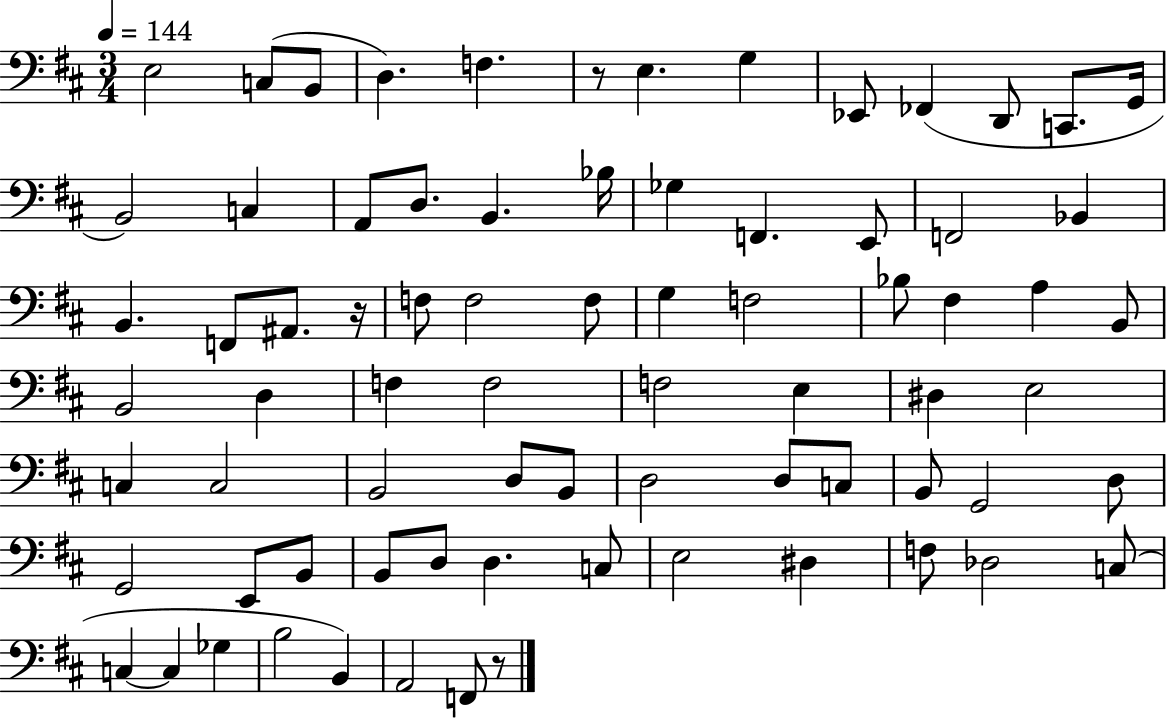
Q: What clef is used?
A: bass